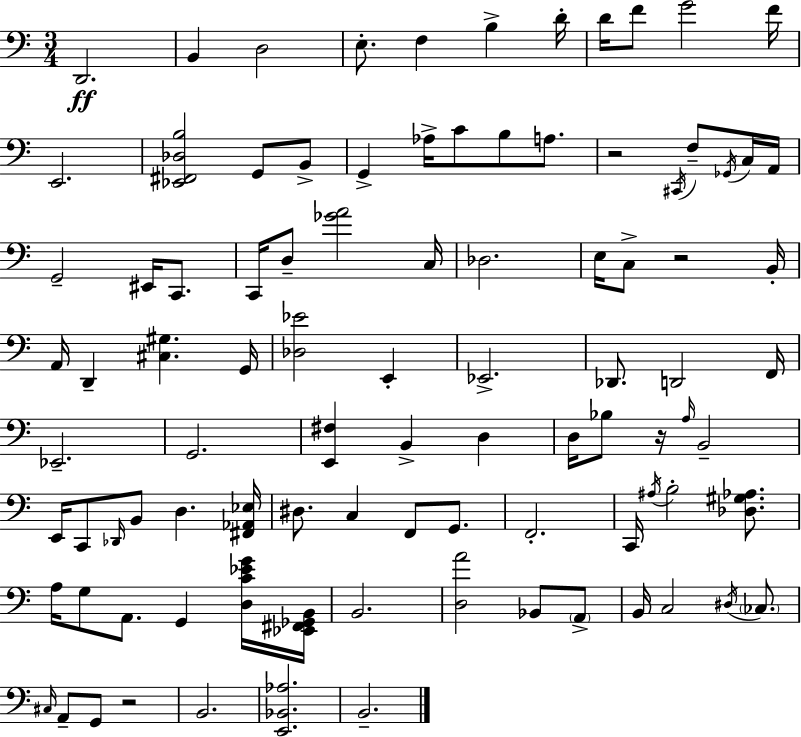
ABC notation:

X:1
T:
M:3/4
L:1/8
K:Am clef=bass
!ff!D,,6 | B,,2 D,4 | .E,3/2 F,2 !accent!B,2 .D/2 | D/2 F G4 F/2 |
E,,6 | [_E,,^F,,_D,B,]4 G,, !accent!B,, | !accent!G,,2 !accent!_A,/2 C B, =A,3/2 | z4 {/^C,,/2} !tenuto!F, {/_G,,/2} =C,/2 A,,/2 |
!tenuto!G,,4 ^E,,/2 C,,3/2 | C,,/2 !tenuto!D, [_GA]4 C,/2 | _D,6 | E,/2 !accent!C, z4 .B,,/2 |
A,,/2 !tenuto!D,,2 [^C,^G,]3 =G,,/2 | [_D,_E]4 .=E,,2 | !accent!_E,,6 | _D,,3/2 =D,,4 F,,/2 |
!tenuto!_E,,6 | G,,6 | [E,,^F,]2 !accent!B,,2 D,2 | D,/2 _B, z/2 {A,/2} !tenuto!=B,,4 |
E,,/2 C,, {_D,,/2} B,, =D,3 [^F,,_A,,_E,]/2 | ^D,3/2 C,2 F,, G,,3/2 | .F,,6 | C,,/2 {/^A,/2} .B,4 [_D,^G,_A,]3/2 |
A,/2 G, A,,3/2 G,,2 [D,C_EG]/2 [_E,,^F,,_G,,B,,]/2 | B,,6 | [D,A]4 _B,, !accent!A,, | B,,/2 C,4 {/^D,/2} _C,3/2 |
{^C,/2} !tenuto!A,, G,, z4 | B,,6 | [E,,_B,,_A,]6 | !tenuto!B,,6 |]